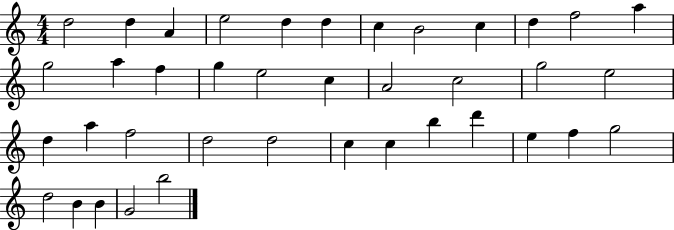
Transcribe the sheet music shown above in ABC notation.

X:1
T:
M:4/4
L:1/8
K:C
d4 d2 A2 | e4 d2 d2 | c2 B4 c2 | d2 f4 a2 |
g4 a2 f2 | g2 e4 c2 | A4 c4 | g4 e4 |
d2 a2 f4 | d4 d4 | c2 c2 b2 d'2 | e2 f2 g4 |
d4 B2 B2 | G4 b4 |]